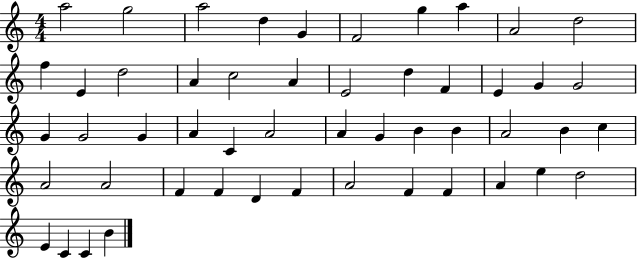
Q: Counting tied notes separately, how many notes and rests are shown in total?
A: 51